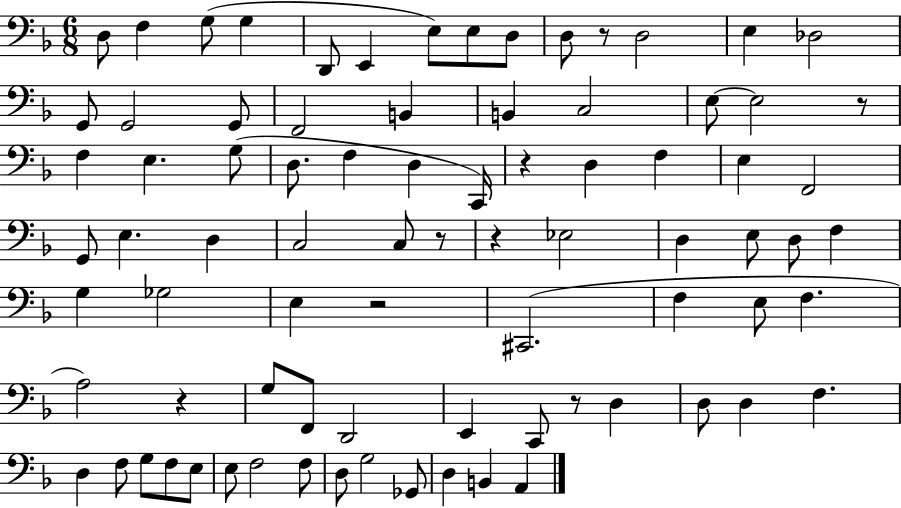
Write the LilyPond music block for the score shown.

{
  \clef bass
  \numericTimeSignature
  \time 6/8
  \key f \major
  d8 f4 g8( g4 | d,8 e,4 e8) e8 d8 | d8 r8 d2 | e4 des2 | \break g,8 g,2 g,8 | f,2 b,4 | b,4 c2 | e8~ e2 r8 | \break f4 e4. g8( | d8. f4 d4 c,16) | r4 d4 f4 | e4 f,2 | \break g,8 e4. d4 | c2 c8 r8 | r4 ees2 | d4 e8 d8 f4 | \break g4 ges2 | e4 r2 | cis,2.( | f4 e8 f4. | \break a2) r4 | g8 f,8 d,2 | e,4 c,8 r8 d4 | d8 d4 f4. | \break d4 f8 g8 f8 e8 | e8 f2 f8 | d8 g2 ges,8 | d4 b,4 a,4 | \break \bar "|."
}